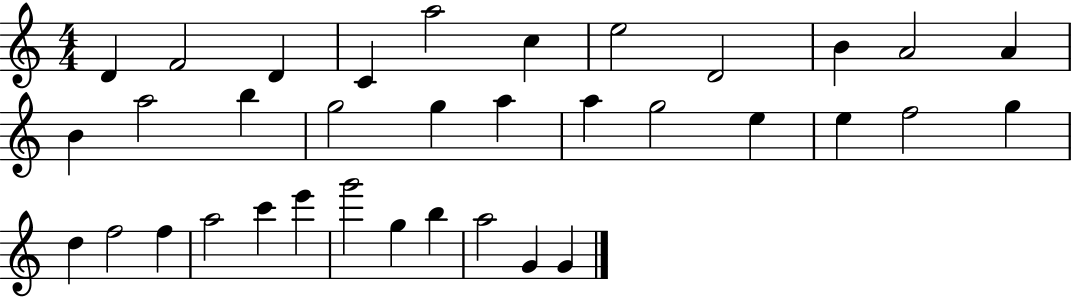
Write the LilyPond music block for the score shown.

{
  \clef treble
  \numericTimeSignature
  \time 4/4
  \key c \major
  d'4 f'2 d'4 | c'4 a''2 c''4 | e''2 d'2 | b'4 a'2 a'4 | \break b'4 a''2 b''4 | g''2 g''4 a''4 | a''4 g''2 e''4 | e''4 f''2 g''4 | \break d''4 f''2 f''4 | a''2 c'''4 e'''4 | g'''2 g''4 b''4 | a''2 g'4 g'4 | \break \bar "|."
}